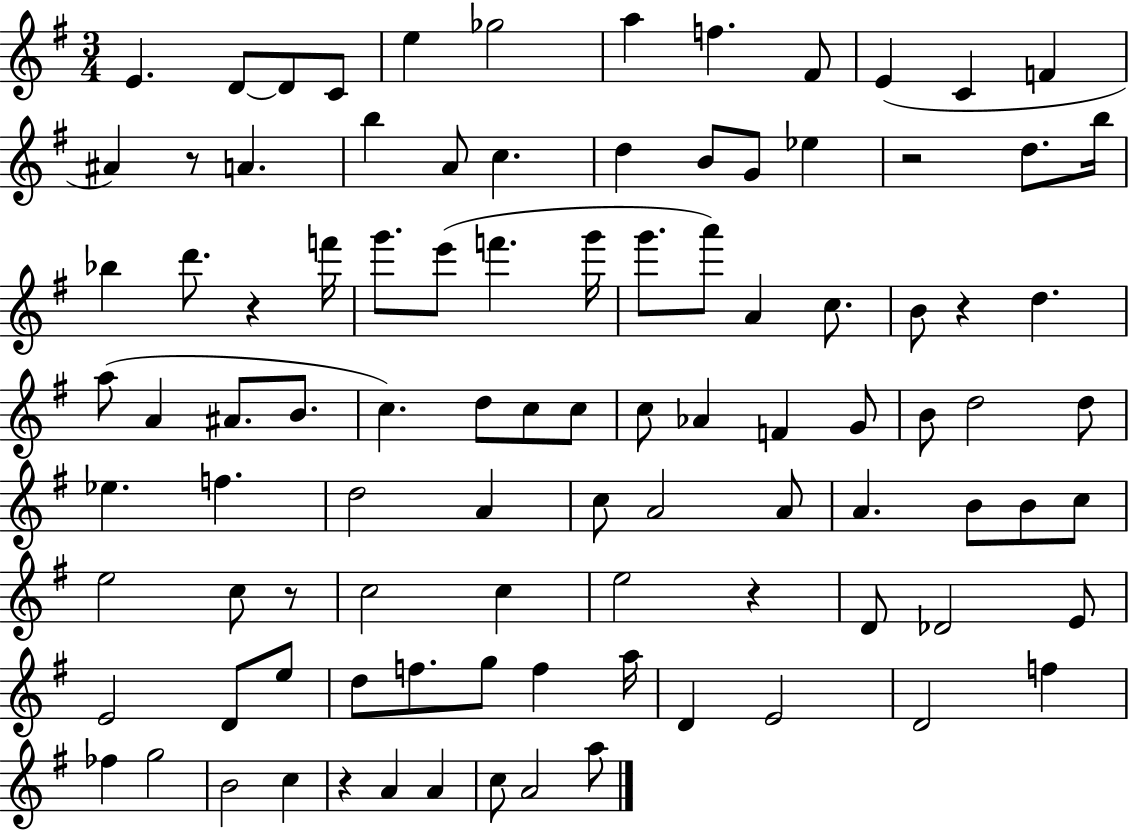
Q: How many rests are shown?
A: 7